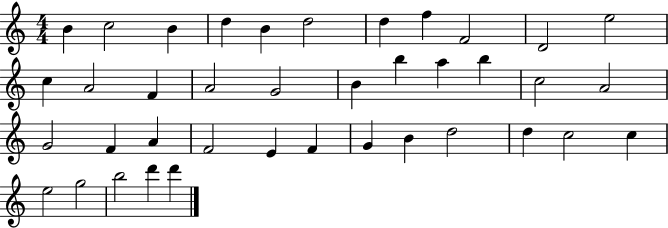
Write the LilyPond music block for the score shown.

{
  \clef treble
  \numericTimeSignature
  \time 4/4
  \key c \major
  b'4 c''2 b'4 | d''4 b'4 d''2 | d''4 f''4 f'2 | d'2 e''2 | \break c''4 a'2 f'4 | a'2 g'2 | b'4 b''4 a''4 b''4 | c''2 a'2 | \break g'2 f'4 a'4 | f'2 e'4 f'4 | g'4 b'4 d''2 | d''4 c''2 c''4 | \break e''2 g''2 | b''2 d'''4 d'''4 | \bar "|."
}